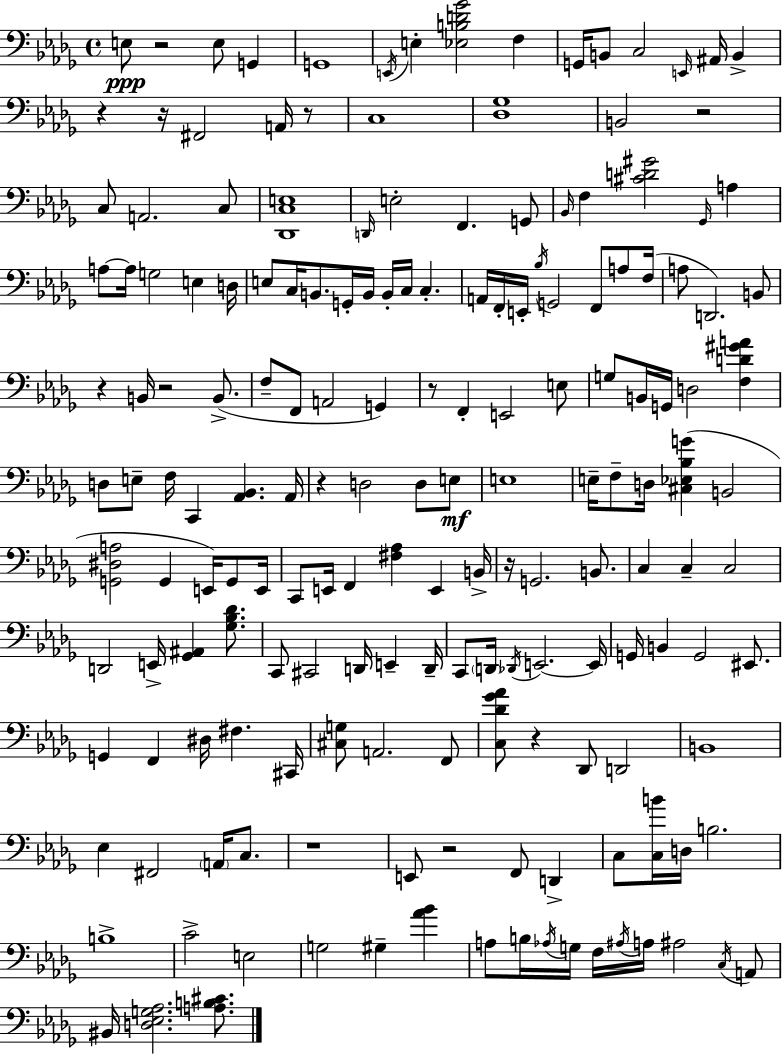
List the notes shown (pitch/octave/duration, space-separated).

E3/e R/h E3/e G2/q G2/w {E2/s} E3/q [Eb3,B3,D4,Gb4]/h F3/q G2/s B2/e C3/h {E2/s} A#2/s B2/q R/q R/s F#2/h A2/s R/e C3/w [Db3,Gb3]/w B2/h R/h C3/e A2/h. C3/e [Db2,C3,E3]/w {D2/s} E3/h F2/q. G2/e {Bb2/s} F3/q [C#4,D4,G#4]/h {Gb2/s} A3/q A3/e A3/s G3/h E3/q D3/s E3/e C3/s B2/e. G2/s B2/s B2/s C3/s C3/q. A2/s F2/s E2/s {Bb3/s} G2/h F2/e A3/e F3/s A3/e D2/h. B2/e R/q B2/s R/h B2/e. F3/e F2/e A2/h G2/q R/e F2/q E2/h E3/e G3/e B2/s G2/s D3/h [F3,D4,G#4,A4]/q D3/e E3/e F3/s C2/q [Ab2,Bb2]/q. Ab2/s R/q D3/h D3/e E3/e E3/w E3/s F3/e D3/s [C#3,Eb3,Bb3,G4]/q B2/h [G2,D#3,A3]/h G2/q E2/s G2/e E2/s C2/e E2/s F2/q [F#3,Ab3]/q E2/q B2/s R/s G2/h. B2/e. C3/q C3/q C3/h D2/h E2/s [Gb2,A#2]/q [Gb3,Bb3,Db4]/e. C2/e C#2/h D2/s E2/q D2/s C2/e D2/s {Db2/s} E2/h. E2/s G2/s B2/q G2/h E#2/e. G2/q F2/q D#3/s F#3/q. C#2/s [C#3,G3]/e A2/h. F2/e [C3,Db4,Gb4,Ab4]/e R/q Db2/e D2/h B2/w Eb3/q F#2/h A2/s C3/e. R/w E2/e R/h F2/e D2/q C3/e [C3,B4]/s D3/s B3/h. B3/w C4/h E3/h G3/h G#3/q [Ab4,Bb4]/q A3/e B3/s {Ab3/s} G3/s F3/s {A#3/s} A3/s A#3/h {C3/s} A2/e B#2/s [D3,Eb3,G3,Ab3]/h. [A3,B3,C#4]/e.